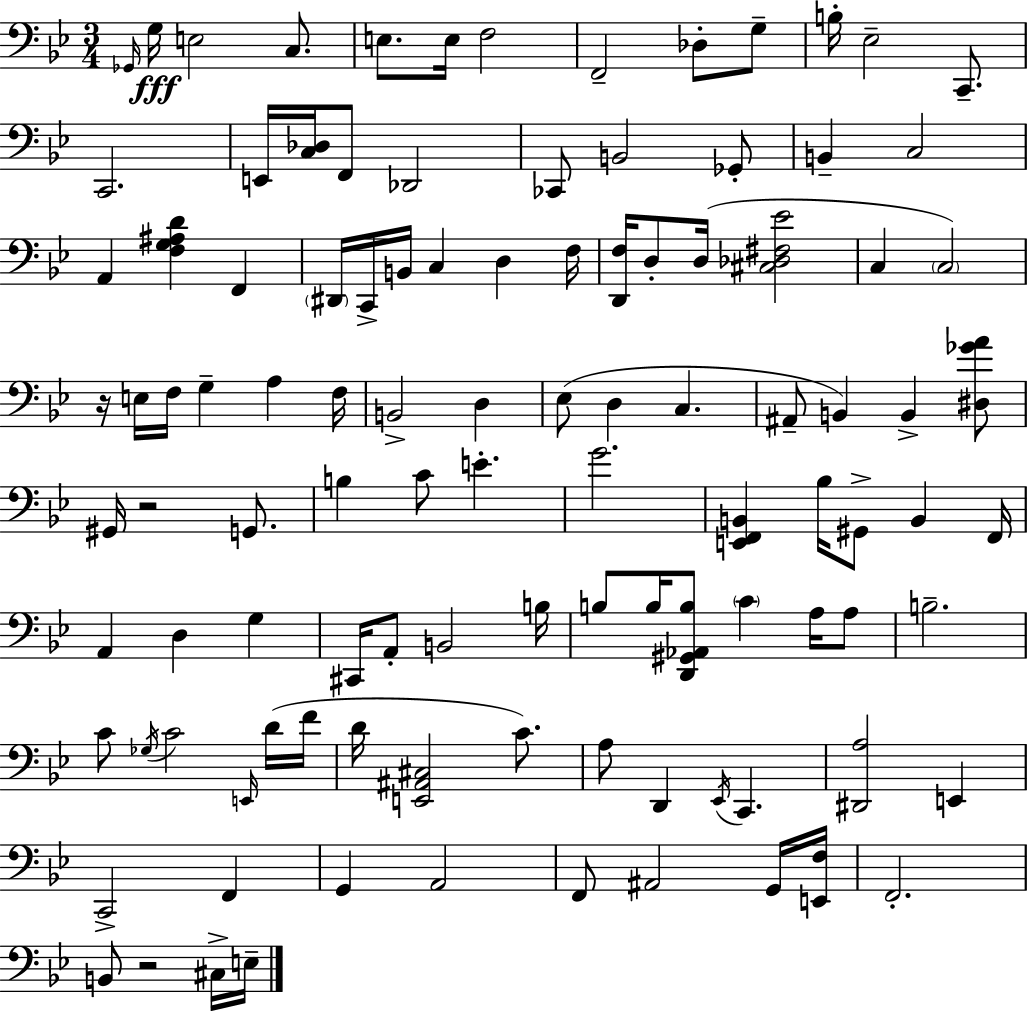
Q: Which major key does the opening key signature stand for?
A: Bb major